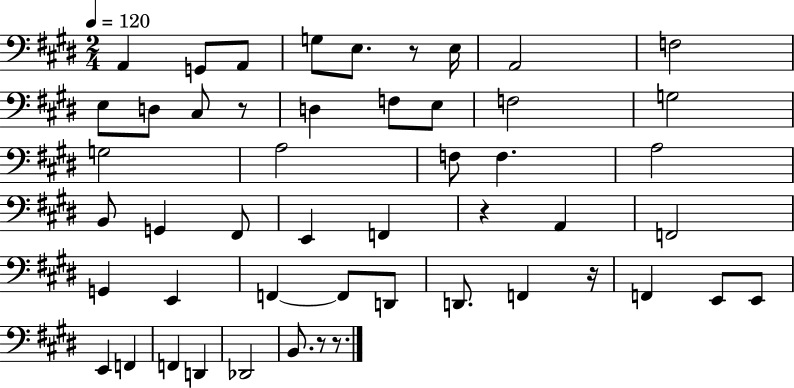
A2/q G2/e A2/e G3/e E3/e. R/e E3/s A2/h F3/h E3/e D3/e C#3/e R/e D3/q F3/e E3/e F3/h G3/h G3/h A3/h F3/e F3/q. A3/h B2/e G2/q F#2/e E2/q F2/q R/q A2/q F2/h G2/q E2/q F2/q F2/e D2/e D2/e. F2/q R/s F2/q E2/e E2/e E2/q F2/q F2/q D2/q Db2/h B2/e. R/e R/e.